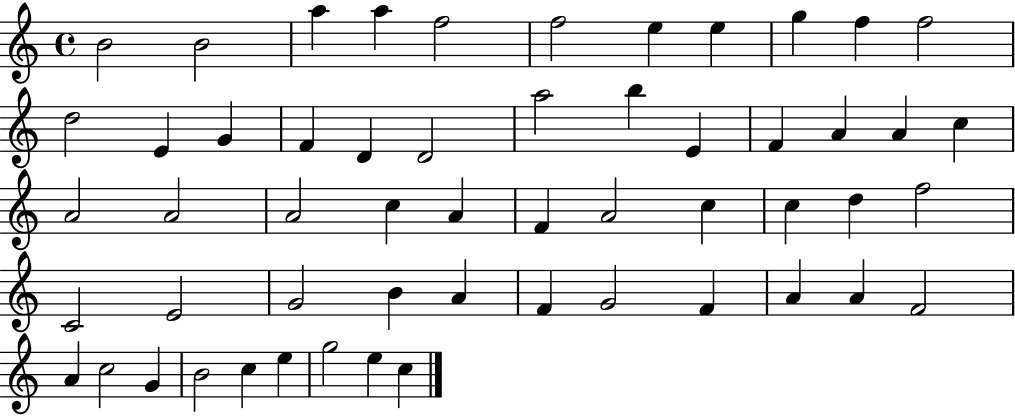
{
  \clef treble
  \time 4/4
  \defaultTimeSignature
  \key c \major
  b'2 b'2 | a''4 a''4 f''2 | f''2 e''4 e''4 | g''4 f''4 f''2 | \break d''2 e'4 g'4 | f'4 d'4 d'2 | a''2 b''4 e'4 | f'4 a'4 a'4 c''4 | \break a'2 a'2 | a'2 c''4 a'4 | f'4 a'2 c''4 | c''4 d''4 f''2 | \break c'2 e'2 | g'2 b'4 a'4 | f'4 g'2 f'4 | a'4 a'4 f'2 | \break a'4 c''2 g'4 | b'2 c''4 e''4 | g''2 e''4 c''4 | \bar "|."
}